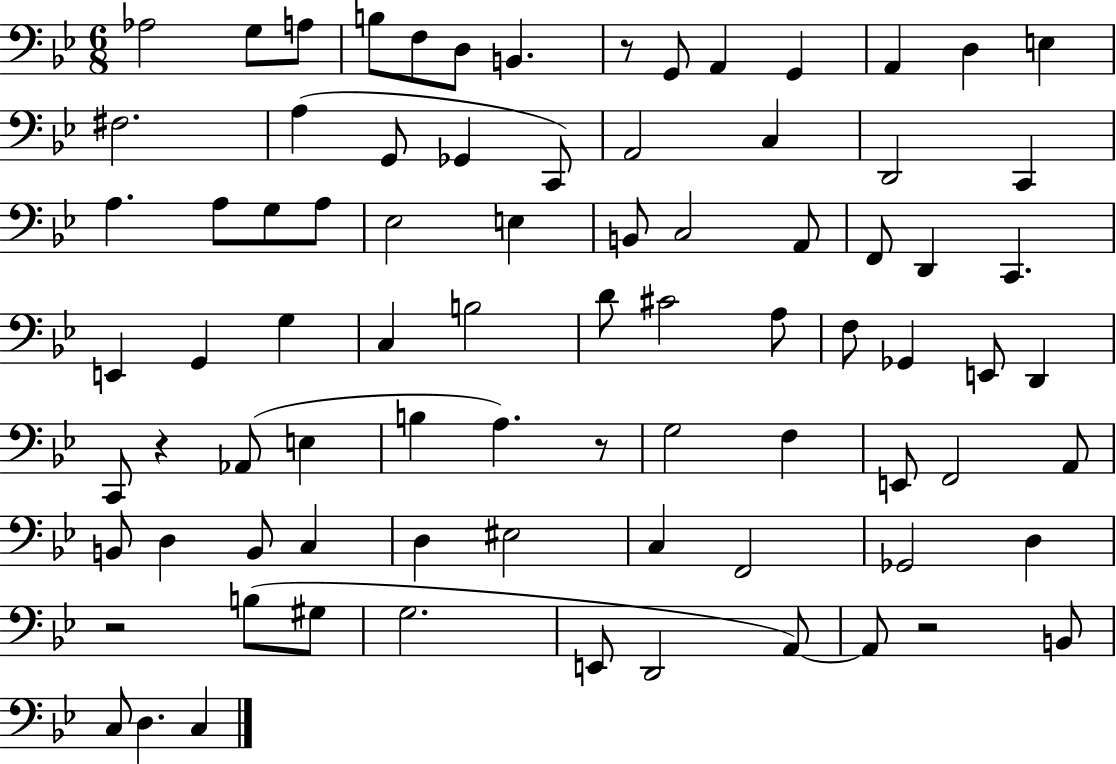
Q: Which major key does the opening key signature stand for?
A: Bb major